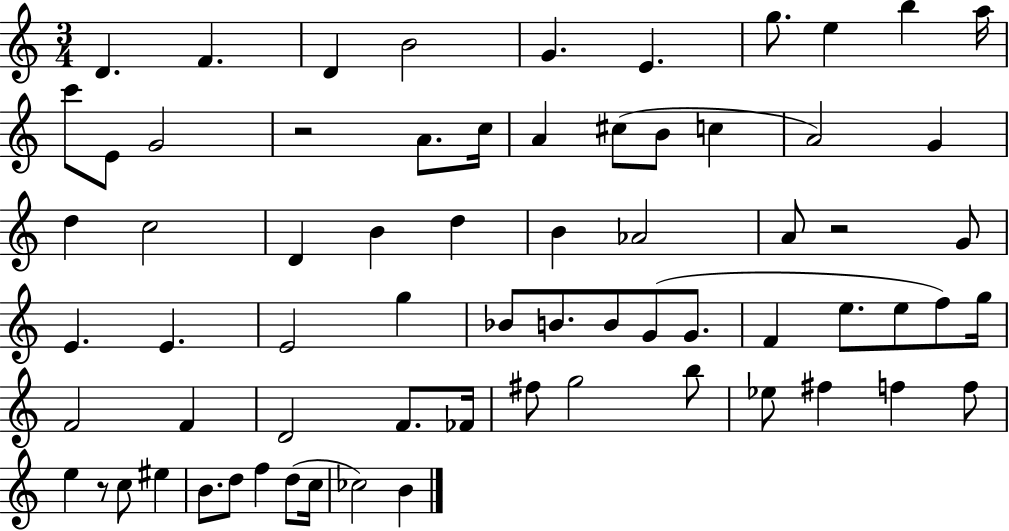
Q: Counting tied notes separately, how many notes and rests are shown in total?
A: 69